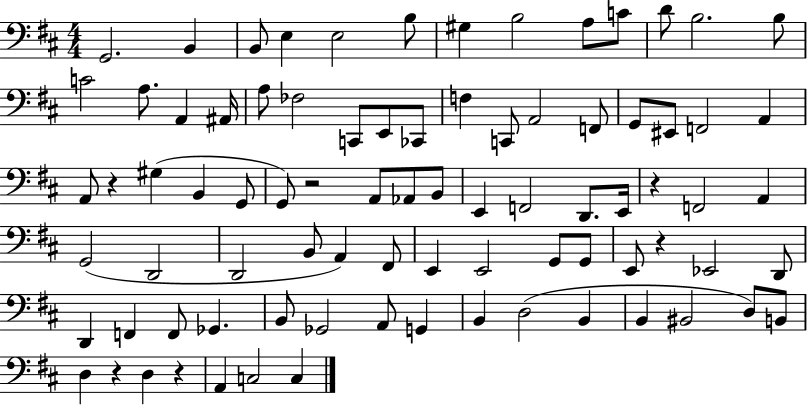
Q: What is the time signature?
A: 4/4